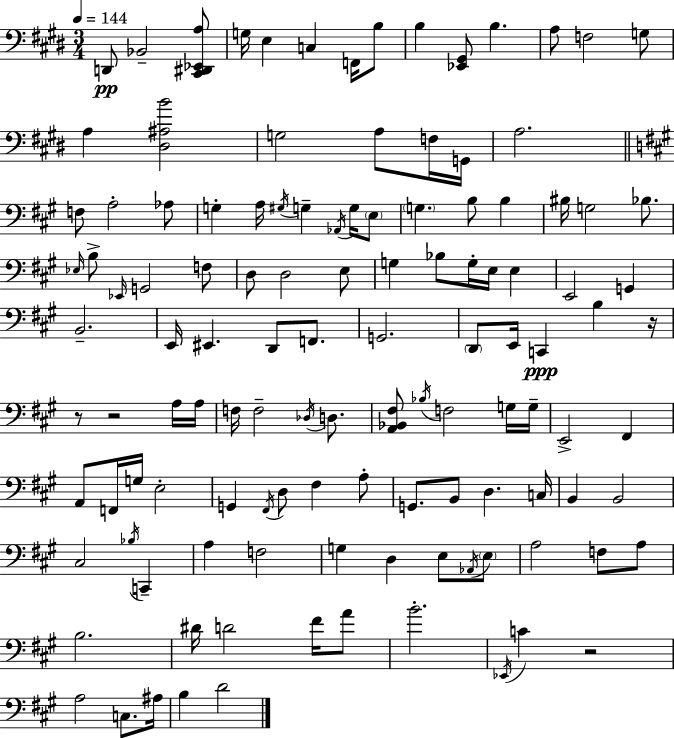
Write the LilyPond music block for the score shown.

{
  \clef bass
  \numericTimeSignature
  \time 3/4
  \key e \major
  \tempo 4 = 144
  d,8\pp bes,2-- <cis, dis, ees, a>8 | g16 e4 c4 f,16 b8 | b4 <ees, gis,>8 b4. | a8 f2 g8 | \break a4 <dis ais b'>2 | g2 a8 f16 g,16 | a2. | \bar "||" \break \key a \major f8 a2-. aes8 | g4-. a16 \acciaccatura { gis16 } g4-- \acciaccatura { aes,16 } g16 \parenthesize e8 | \parenthesize g4. b8 b4 | bis16 g2 bes8. | \break \grace { ees16 } b8-> \grace { ees,16 } g,2 f8 | d8 d2 e8 | g4 bes8 g16-. e16 e4 | e,2 g,4 | \break b,2.-- | e,16 eis,4. d,8 f,8. | g,2. | \parenthesize d,8 e,16 c,4\ppp b4 r16 | \break r8 r2 a16 a16 | f16 f2-- \acciaccatura { des16 } d8. | <a, bes, fis>8 \acciaccatura { bes16 } f2 g16 g16-- | e,2-> fis,4 | \break a,8 f,16 g16 e2-. | g,4 \acciaccatura { fis,16 } d8 fis4 a8-. | g,8. b,8 d4. c16 | b,4 b,2 | \break cis2 \acciaccatura { bes16 } c,4-- | a4 f2 | g4 d4 e8 \acciaccatura { aes,16 } \parenthesize e8 | a2 f8 a8 | \break b2. | dis'16 d'2 fis'16 a'8 | b'2.-. | \acciaccatura { ees,16 } c'4 r2 | \break a2 c8. ais16 | b4 d'2 | \bar "|."
}